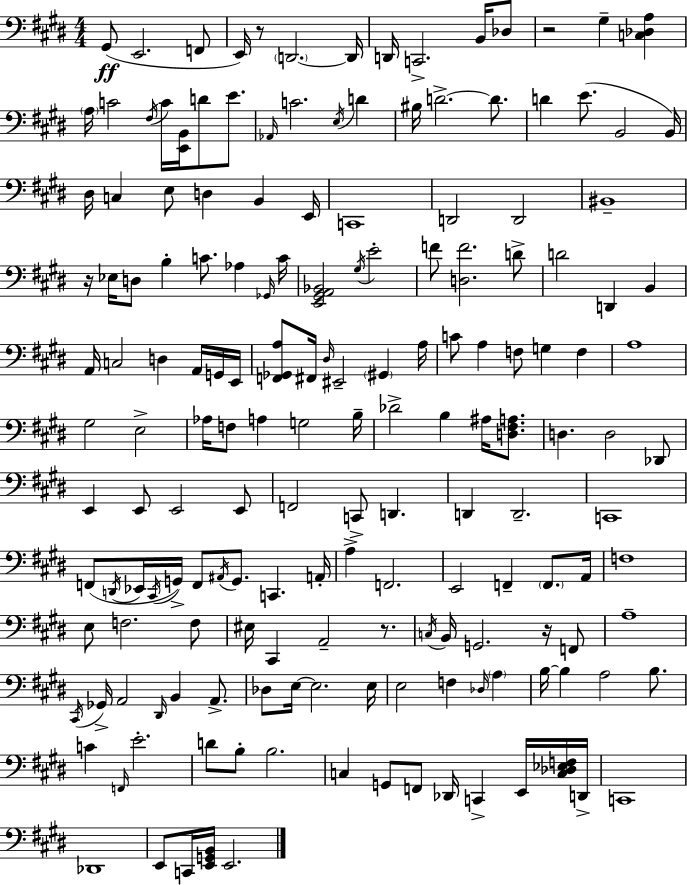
{
  \clef bass
  \numericTimeSignature
  \time 4/4
  \key e \major
  gis,8(\ff e,2. f,8 | e,16) r8 \parenthesize d,2.~ d,16 | d,16 c,2.-> b,16 des8 | r2 gis4-- <c des a>4 | \break \parenthesize a16 c'2 \acciaccatura { fis16 } c'16 <e, b,>16 d'8 e'8. | \grace { aes,16 } c'2. \acciaccatura { e16 } d'4 | bis16 d'2.->~ d'8. | d'4 e'8.( b,2 b,16) | \break dis16 c4 e8 d4 b,4 e,16 | c,1 | d,2 d,2 | bis,1-- | \break r16 ees16 d8 b4-. c'8. aes4 \grace { ges,16 } c'16 | <e, gis, a, bes,>2 \acciaccatura { gis16 } e'2-. | f'8 <d f'>2. d'8-> | d'2 d,4 b,4 | \break a,16 c2 d4 a,16 g,16 e,16 | <f, ges, a>8 fis,16 \grace { dis16 } eis,2-- \parenthesize gis,4 a16 | c'8 a4 f8 g4 f4 | a1 | \break gis2 e2-> | aes16 f8 a4 g2 b16-- | des'2-> b4 ais16 <d fis a>8. | d4. d2 des,8 | \break e,4 e,8 e,2 e,8 | f,2 c,8-> d,4. | d,4 d,2.-- | c,1 | \break f,8( \acciaccatura { d,16 } ees,16 \acciaccatura { cis,16 }) g,16-> f,8 \acciaccatura { ais,16 } g,8. c,4. a,16-. | a4-> f,2. | e,2 f,4-- \parenthesize f,8. a,16 | f1 | \break e8 f2. f8 | eis16 cis,4 a,2-- r8. | \acciaccatura { c16 } b,16 g,2. r16 f,8 | a1-- | \break \acciaccatura { cis,16 } ges,16-> a,2 \grace { dis,16 } b,4 a,8.-> | des8 e16~ e2. e16 | e2 f4 \grace { des16 } \parenthesize a4 | b16~ b4 a2 b8. | \break c'4 \grace { f,16 } e'2.-. | d'8 b8-. b2. | c4 g,8 f,8 des,16 c,4-> e,16 <c des ees f>16 d,16-> | c,1 | \break des,1 | e,8 c,16 <e, g, b,>16 e,2. | \bar "|."
}